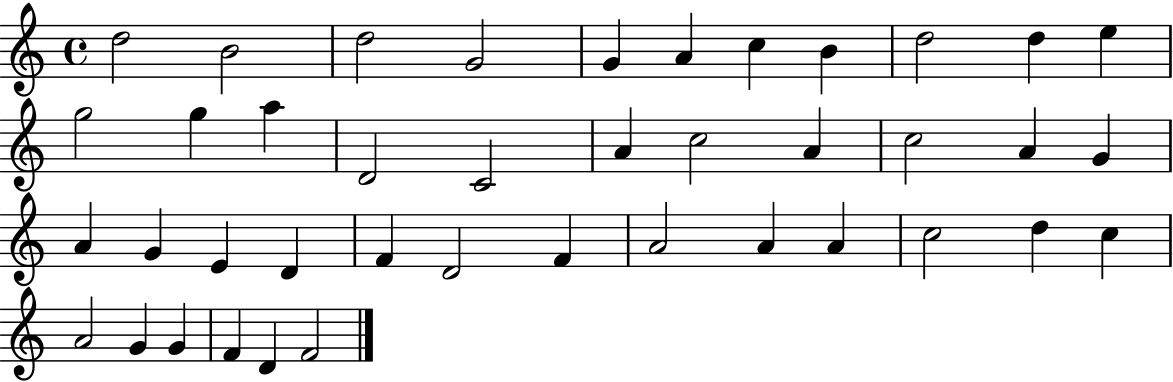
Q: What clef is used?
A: treble